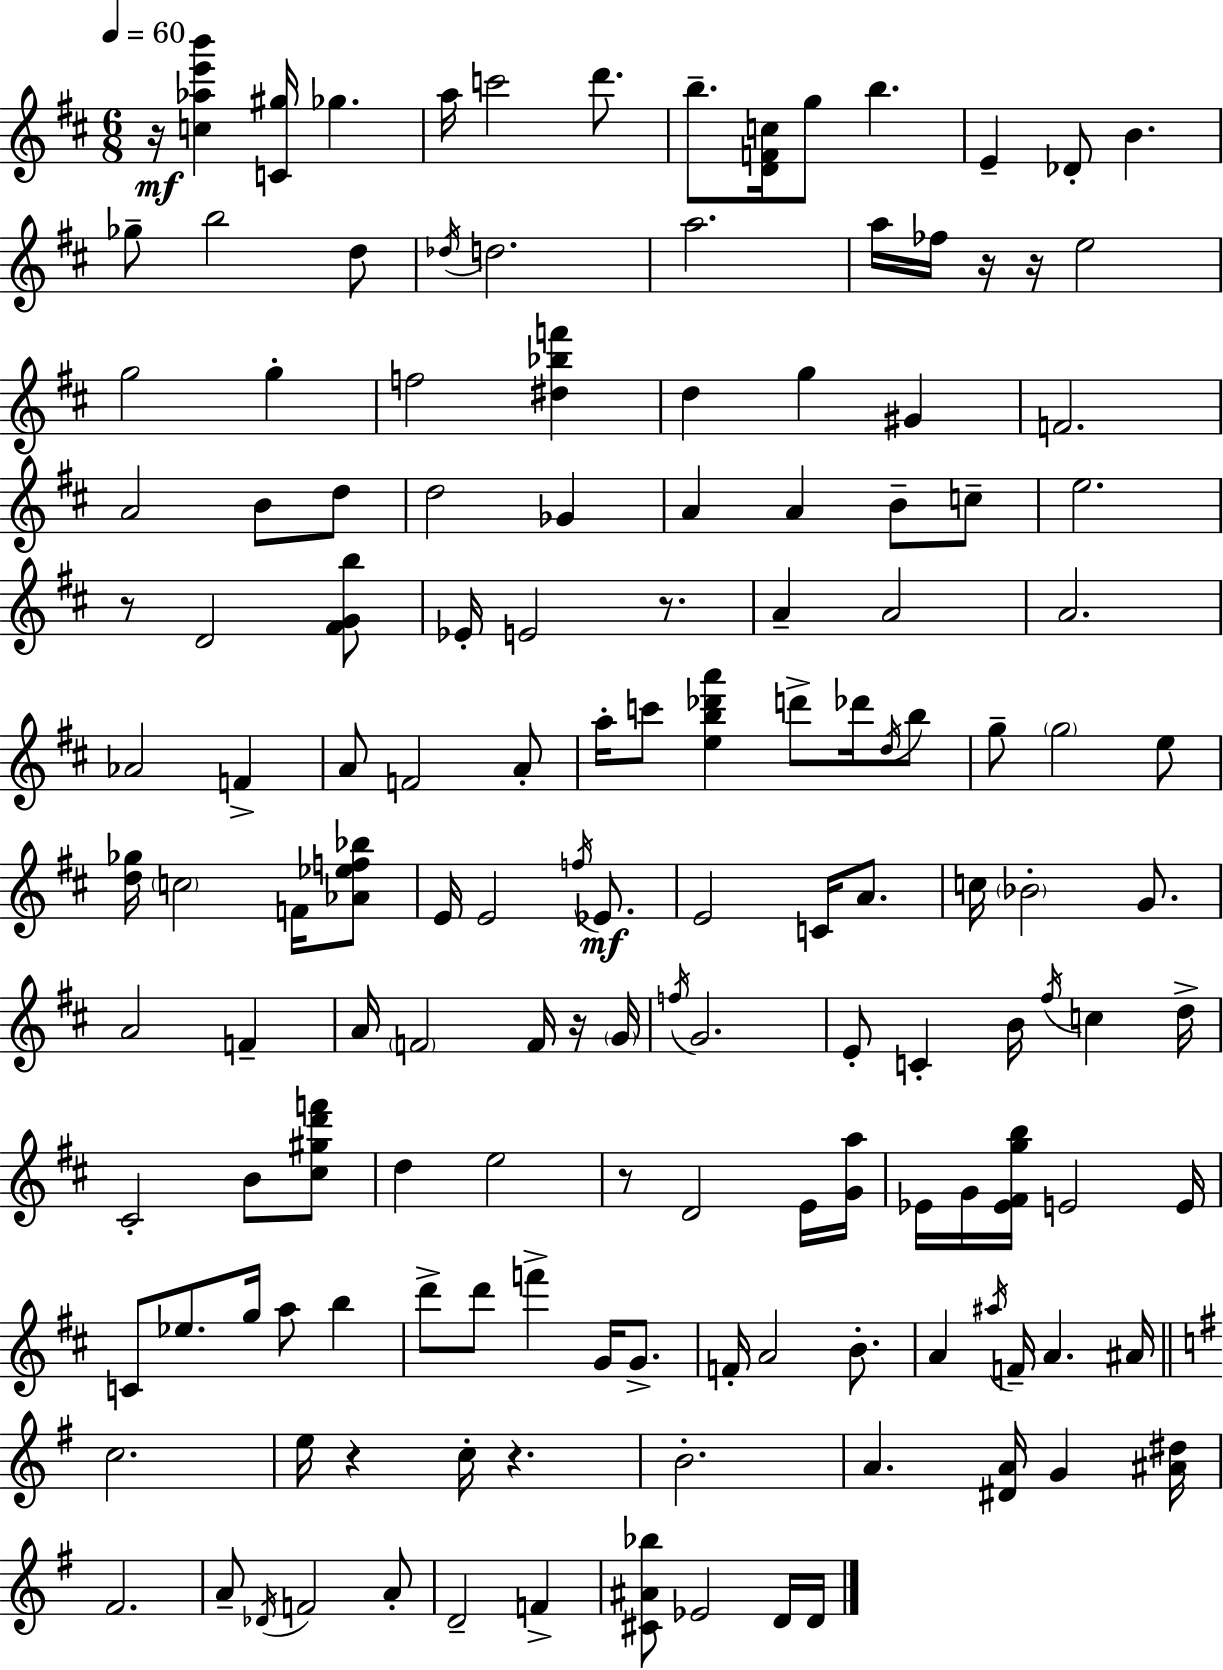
{
  \clef treble
  \numericTimeSignature
  \time 6/8
  \key d \major
  \tempo 4 = 60
  r16\mf <c'' aes'' e''' b'''>4 <c' gis''>16 ges''4. | a''16 c'''2 d'''8. | b''8.-- <d' f' c''>16 g''8 b''4. | e'4-- des'8-. b'4. | \break ges''8-- b''2 d''8 | \acciaccatura { des''16 } d''2. | a''2. | a''16 fes''16 r16 r16 e''2 | \break g''2 g''4-. | f''2 <dis'' bes'' f'''>4 | d''4 g''4 gis'4 | f'2. | \break a'2 b'8 d''8 | d''2 ges'4 | a'4 a'4 b'8-- c''8-- | e''2. | \break r8 d'2 <fis' g' b''>8 | ees'16-. e'2 r8. | a'4-- a'2 | a'2. | \break aes'2 f'4-> | a'8 f'2 a'8-. | a''16-. c'''8 <e'' b'' des''' a'''>4 d'''8-> des'''16 \acciaccatura { d''16 } b''8 | g''8-- \parenthesize g''2 e''8 | \break <d'' ges''>16 \parenthesize c''2 f'16 <aes' ees'' f'' bes''>8 | e'16 e'2 \acciaccatura { f''16 } ees'8.\mf | e'2 c'16 a'8. | c''16 \parenthesize bes'2-. g'8. | \break a'2 f'4-- | a'16 \parenthesize f'2 f'16 r16 \parenthesize g'16 | \acciaccatura { f''16 } g'2. | e'8-. c'4-. b'16 \acciaccatura { fis''16 } c''4 d''16-> | \break cis'2-. b'8 <cis'' gis'' d''' f'''>8 | d''4 e''2 | r8 d'2 e'16 <g' a''>16 | ees'16 g'16 <ees' fis' g'' b''>16 e'2 e'16 | \break c'8 ees''8. g''16 a''8 b''4 | d'''8-> d'''8 f'''4-> g'16 g'8.-> | f'16-. a'2 b'8.-. | a'4 \acciaccatura { ais''16 } f'16-- a'4. ais'16 | \break \bar "||" \break \key g \major c''2. | e''16 r4 c''16-. r4. | b'2.-. | a'4. <dis' a'>16 g'4 <ais' dis''>16 | \break fis'2. | a'8-- \acciaccatura { des'16 } f'2 a'8-. | d'2-- f'4-> | <cis' ais' bes''>8 ees'2 d'16 d'16 | \break \bar "|."
}